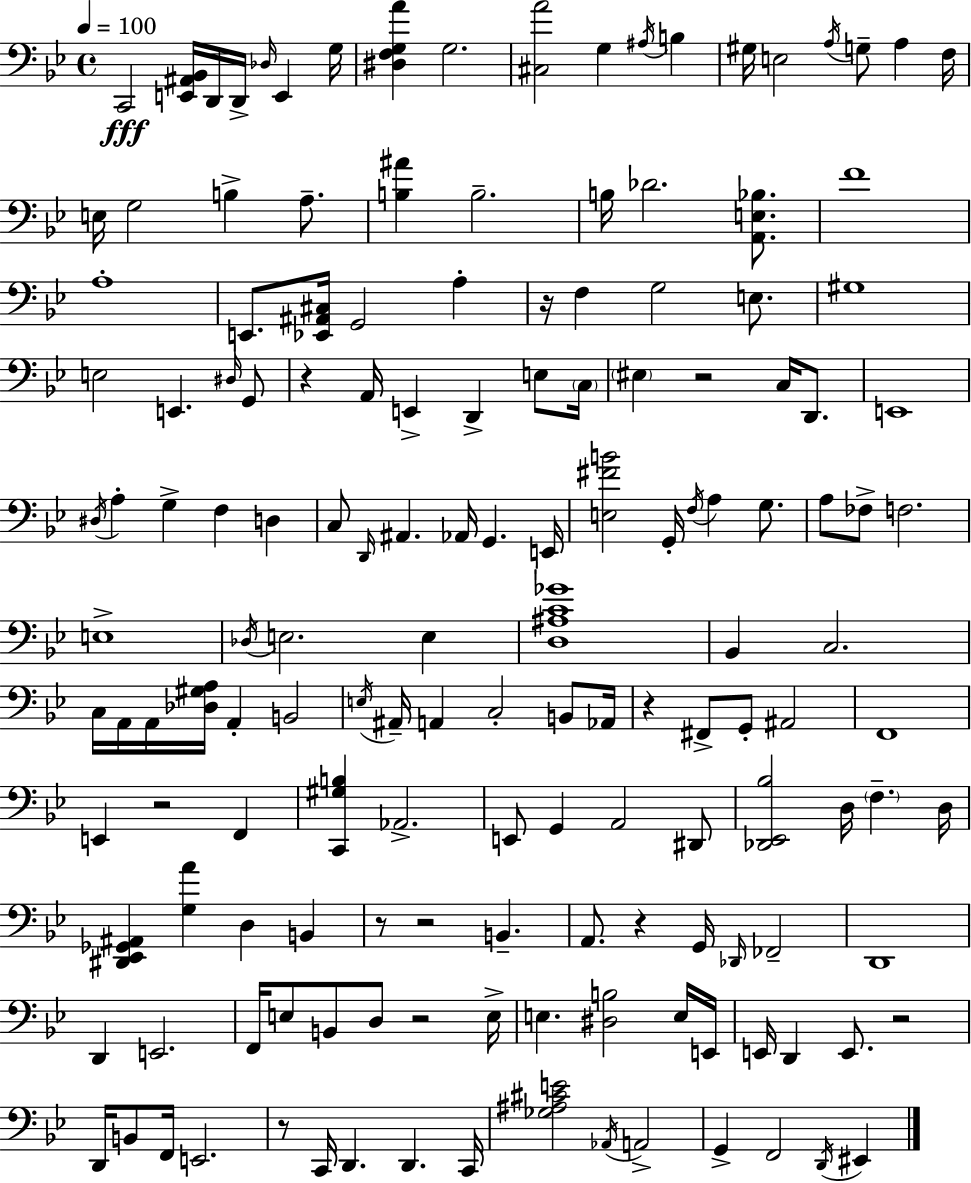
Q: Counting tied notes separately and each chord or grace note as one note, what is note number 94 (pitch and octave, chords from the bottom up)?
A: E2